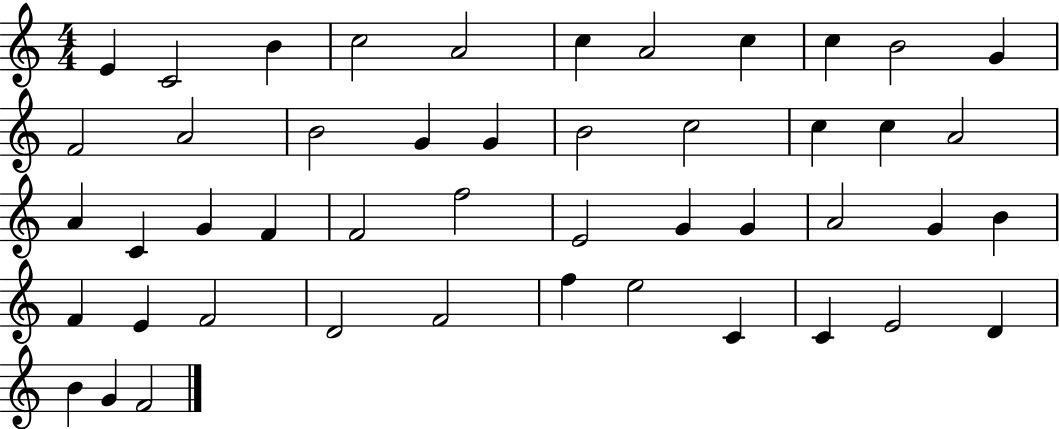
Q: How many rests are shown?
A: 0